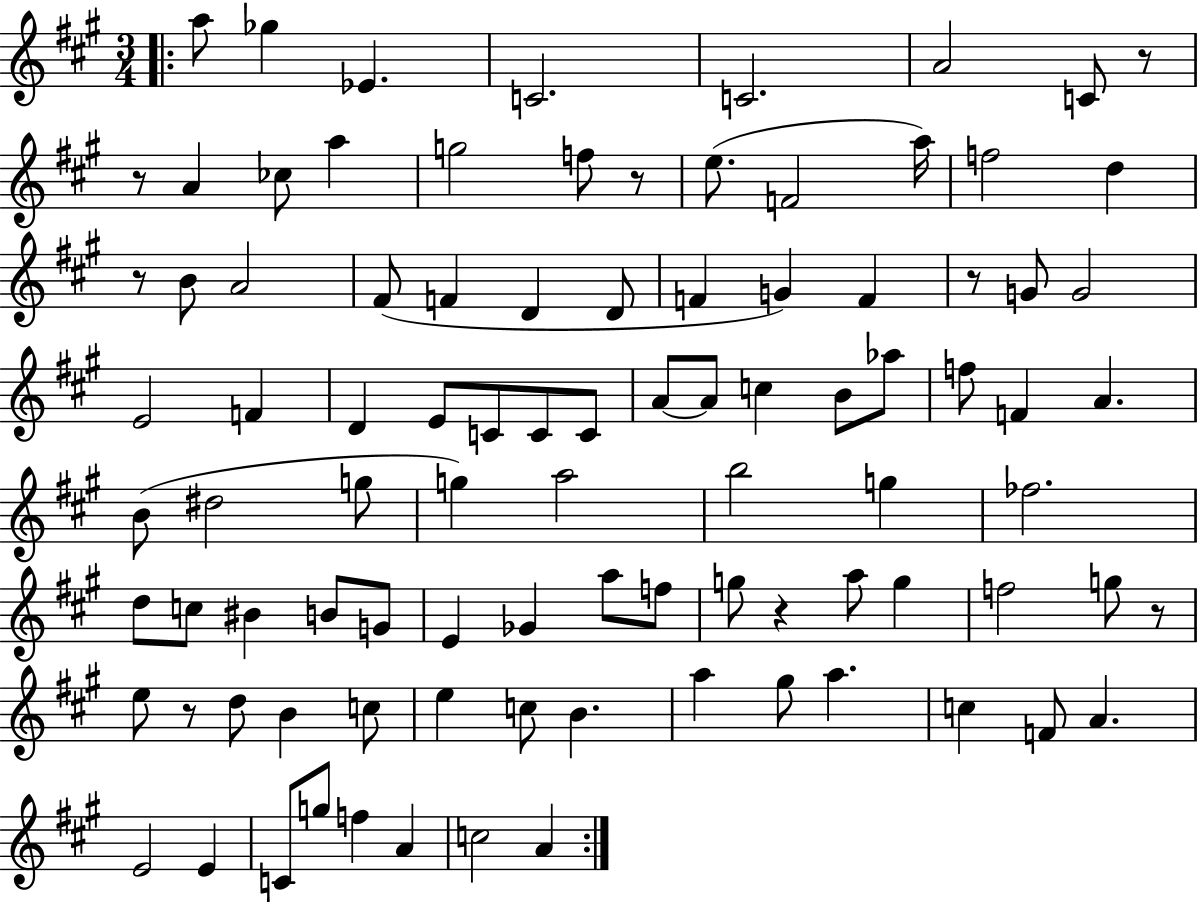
A5/e Gb5/q Eb4/q. C4/h. C4/h. A4/h C4/e R/e R/e A4/q Cb5/e A5/q G5/h F5/e R/e E5/e. F4/h A5/s F5/h D5/q R/e B4/e A4/h F#4/e F4/q D4/q D4/e F4/q G4/q F4/q R/e G4/e G4/h E4/h F4/q D4/q E4/e C4/e C4/e C4/e A4/e A4/e C5/q B4/e Ab5/e F5/e F4/q A4/q. B4/e D#5/h G5/e G5/q A5/h B5/h G5/q Fb5/h. D5/e C5/e B#4/q B4/e G4/e E4/q Gb4/q A5/e F5/e G5/e R/q A5/e G5/q F5/h G5/e R/e E5/e R/e D5/e B4/q C5/e E5/q C5/e B4/q. A5/q G#5/e A5/q. C5/q F4/e A4/q. E4/h E4/q C4/e G5/e F5/q A4/q C5/h A4/q